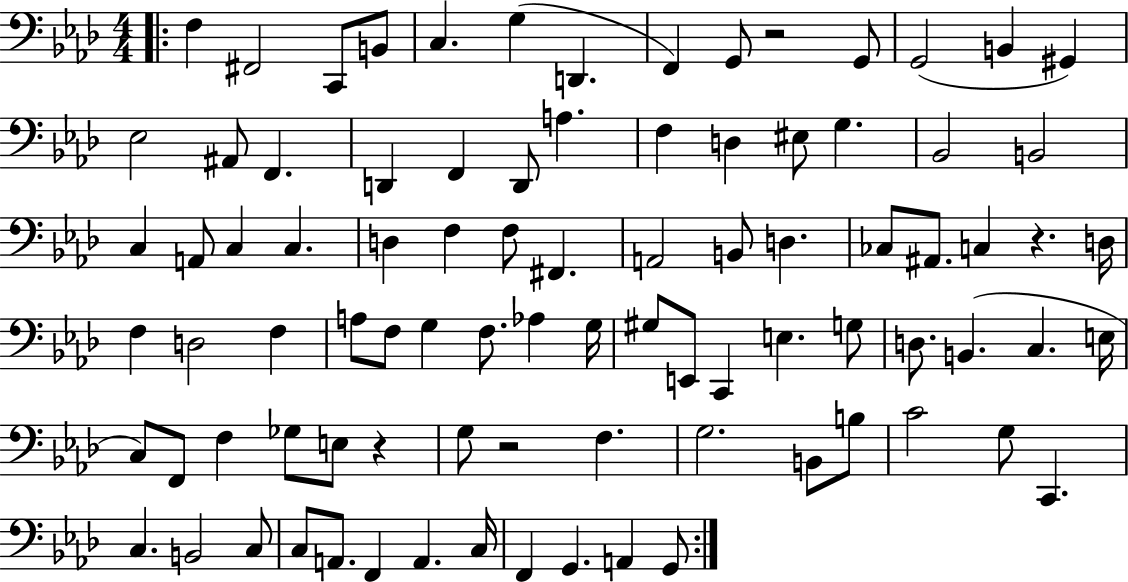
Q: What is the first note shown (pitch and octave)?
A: F3